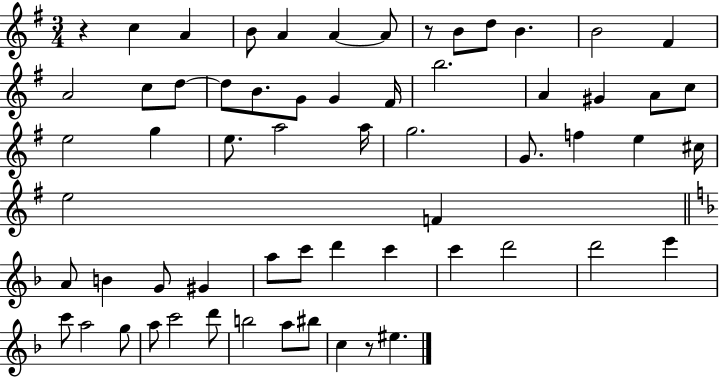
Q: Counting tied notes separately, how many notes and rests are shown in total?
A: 62